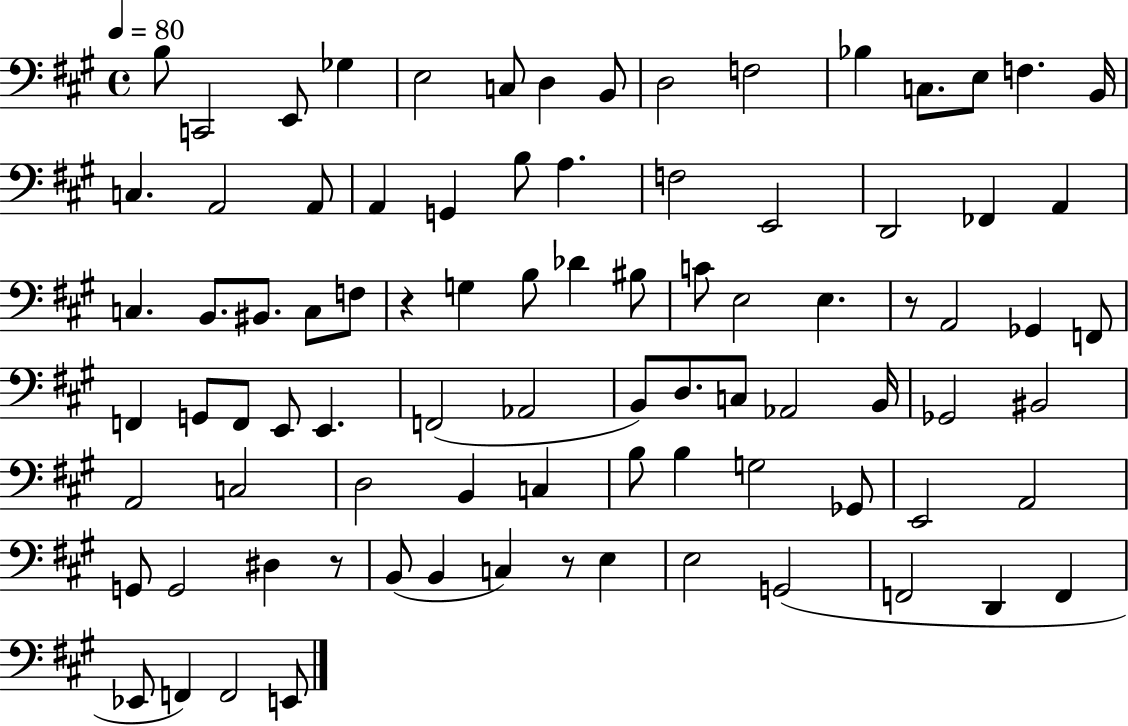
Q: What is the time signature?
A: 4/4